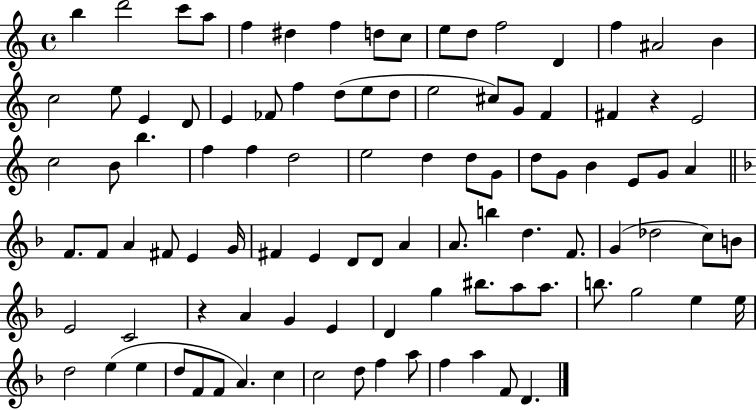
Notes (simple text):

B5/q D6/h C6/e A5/e F5/q D#5/q F5/q D5/e C5/e E5/e D5/e F5/h D4/q F5/q A#4/h B4/q C5/h E5/e E4/q D4/e E4/q Fb4/e F5/q D5/e E5/e D5/e E5/h C#5/e G4/e F4/q F#4/q R/q E4/h C5/h B4/e B5/q. F5/q F5/q D5/h E5/h D5/q D5/e G4/e D5/e G4/e B4/q E4/e G4/e A4/q F4/e. F4/e A4/q F#4/e E4/q G4/s F#4/q E4/q D4/e D4/e A4/q A4/e. B5/q D5/q. F4/e. G4/q Db5/h C5/e B4/e E4/h C4/h R/q A4/q G4/q E4/q D4/q G5/q B#5/e. A5/e A5/e. B5/e. G5/h E5/q E5/s D5/h E5/q E5/q D5/e F4/e F4/e A4/q. C5/q C5/h D5/e F5/q A5/e F5/q A5/q F4/e D4/q.